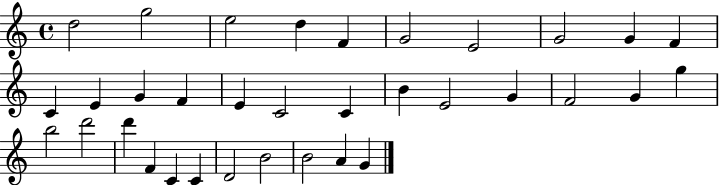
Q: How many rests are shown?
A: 0